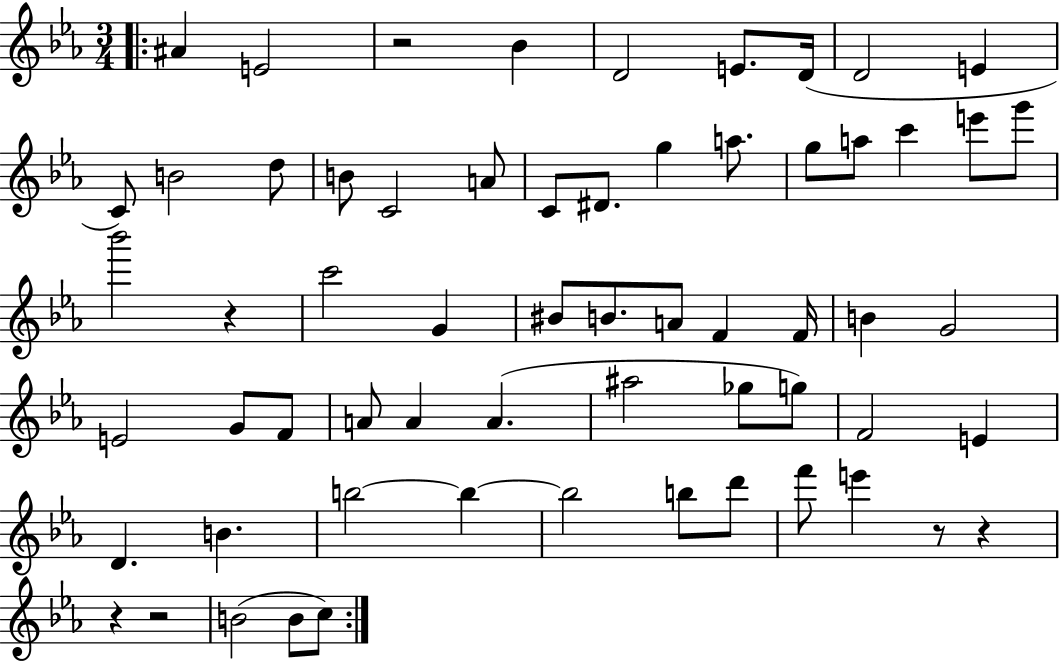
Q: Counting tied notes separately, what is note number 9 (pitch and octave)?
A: C4